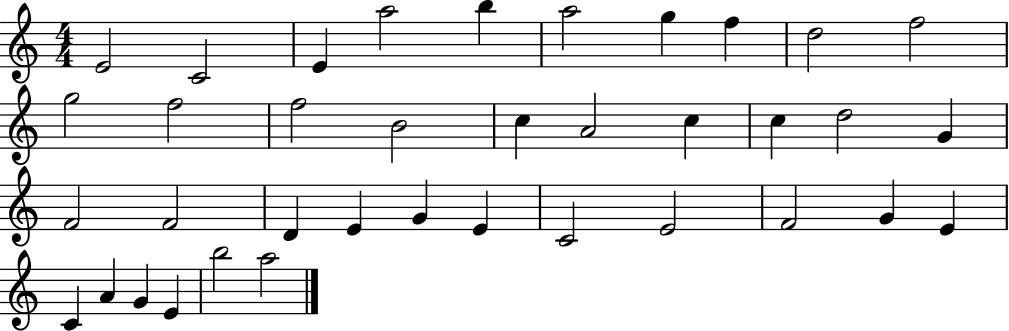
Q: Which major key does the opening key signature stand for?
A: C major